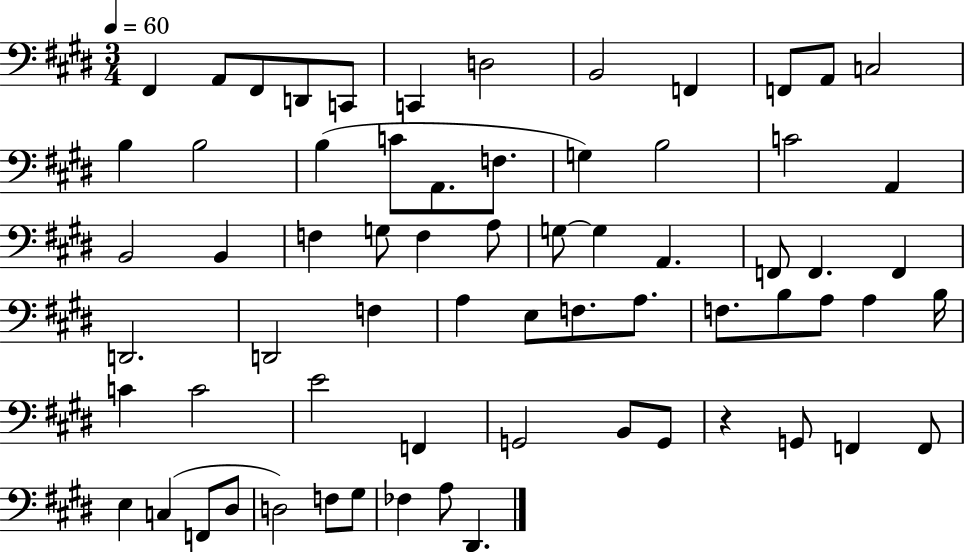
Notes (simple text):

F#2/q A2/e F#2/e D2/e C2/e C2/q D3/h B2/h F2/q F2/e A2/e C3/h B3/q B3/h B3/q C4/e A2/e. F3/e. G3/q B3/h C4/h A2/q B2/h B2/q F3/q G3/e F3/q A3/e G3/e G3/q A2/q. F2/e F2/q. F2/q D2/h. D2/h F3/q A3/q E3/e F3/e. A3/e. F3/e. B3/e A3/e A3/q B3/s C4/q C4/h E4/h F2/q G2/h B2/e G2/e R/q G2/e F2/q F2/e E3/q C3/q F2/e D#3/e D3/h F3/e G#3/e Fb3/q A3/e D#2/q.